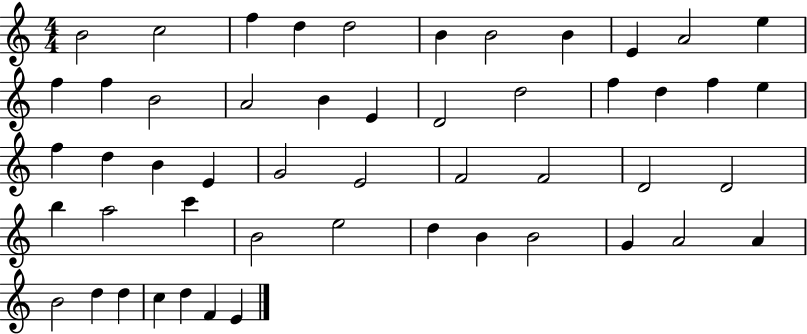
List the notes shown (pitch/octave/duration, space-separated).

B4/h C5/h F5/q D5/q D5/h B4/q B4/h B4/q E4/q A4/h E5/q F5/q F5/q B4/h A4/h B4/q E4/q D4/h D5/h F5/q D5/q F5/q E5/q F5/q D5/q B4/q E4/q G4/h E4/h F4/h F4/h D4/h D4/h B5/q A5/h C6/q B4/h E5/h D5/q B4/q B4/h G4/q A4/h A4/q B4/h D5/q D5/q C5/q D5/q F4/q E4/q